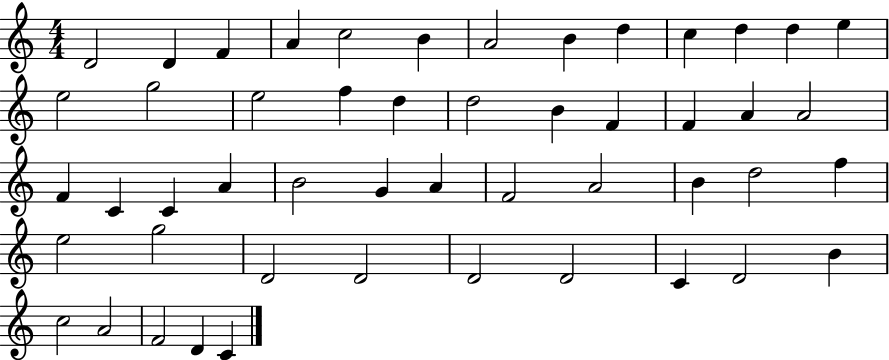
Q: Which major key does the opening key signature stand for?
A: C major